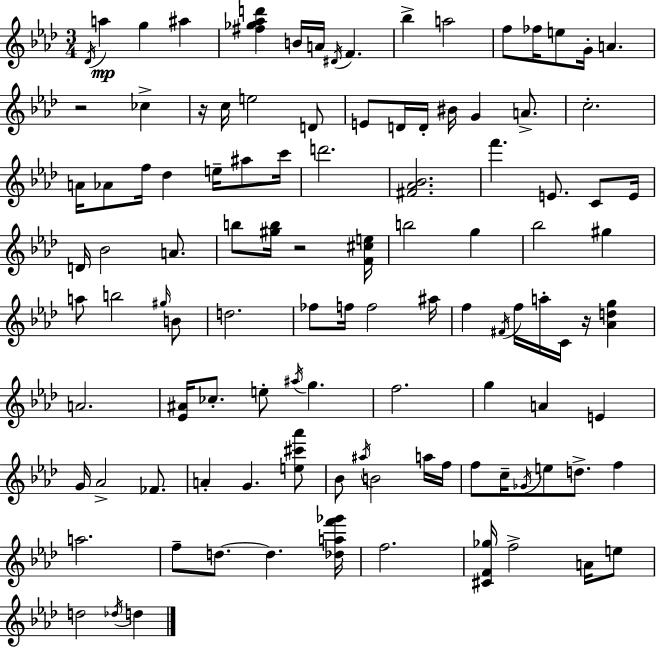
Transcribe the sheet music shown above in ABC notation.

X:1
T:
M:3/4
L:1/8
K:Fm
{/D/2} !mp!=a2 g2 ^a2 | [^f_ga=d']2 =B/2 =A/2 {/^D/2} =F3 | !accent!b2 =a4 | f _f/2 =e .G/2 =A3 |
z4 !accent!_c2 | z/2 c/2 =e4 =D | =E =D/2 .=D/2 ^B/2 G2 !accent!=A3/2 | .c6 |
=A/2 _A f/2 d2 !tenuto!=e/2 ^a c'/2 | =d'6 | [^FAB]6 | f'3 =E3/2 C =E/2 |
=D/2 B4 =A3/2 | =b [^g=b]/2 z4 [F^c=e]/2 | =b4 g2 | b4 ^g2 |
=a =b4 {^g/2} =B | =d6 | _f =f/2 =f4 ^a/2 | f2 {/^F/2} =f/2 .=a/2 C/2 z/2 [_A=dg]2 |
=A6 | [E^A]/2 ._c3/2 .=e {/^a/2} g3 | f6 | g2 =A2 =E2 |
G/2 !accent!A4 _F3/2 | .=A2 G3 [=e^c'_a'] | B {/^a/2} =B4 =a/2 f/2 | f !tenuto!c/2 {/_G/2} =e !accent!=d3/2 f2 |
=a6 | !tenuto!f =d3/2- =d3 [_d=af'_g']/2 | f6 | [^CF_g]/2 !accent!f4 =A/2 =e |
=d4 {/_d/2} =d2 |]